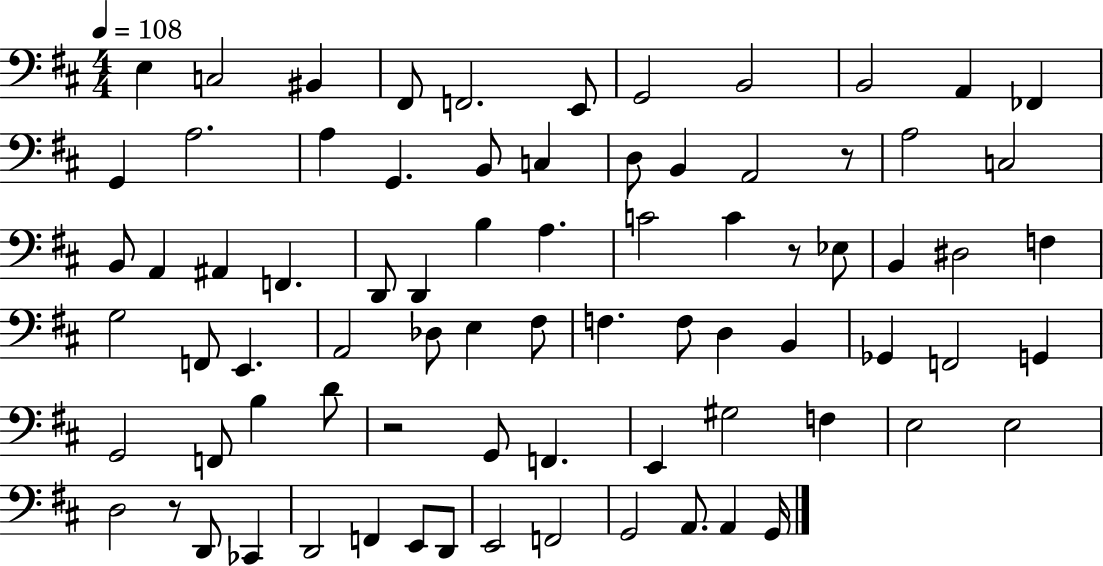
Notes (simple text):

E3/q C3/h B#2/q F#2/e F2/h. E2/e G2/h B2/h B2/h A2/q Fb2/q G2/q A3/h. A3/q G2/q. B2/e C3/q D3/e B2/q A2/h R/e A3/h C3/h B2/e A2/q A#2/q F2/q. D2/e D2/q B3/q A3/q. C4/h C4/q R/e Eb3/e B2/q D#3/h F3/q G3/h F2/e E2/q. A2/h Db3/e E3/q F#3/e F3/q. F3/e D3/q B2/q Gb2/q F2/h G2/q G2/h F2/e B3/q D4/e R/h G2/e F2/q. E2/q G#3/h F3/q E3/h E3/h D3/h R/e D2/e Cb2/q D2/h F2/q E2/e D2/e E2/h F2/h G2/h A2/e. A2/q G2/s